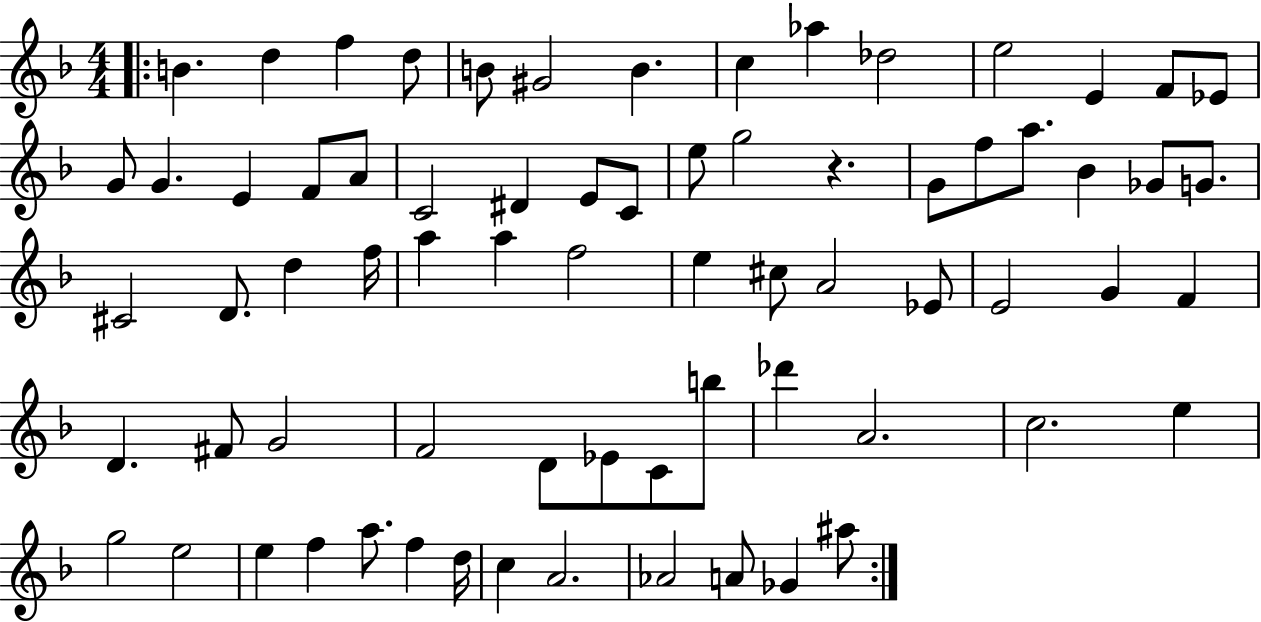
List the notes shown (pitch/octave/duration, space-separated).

B4/q. D5/q F5/q D5/e B4/e G#4/h B4/q. C5/q Ab5/q Db5/h E5/h E4/q F4/e Eb4/e G4/e G4/q. E4/q F4/e A4/e C4/h D#4/q E4/e C4/e E5/e G5/h R/q. G4/e F5/e A5/e. Bb4/q Gb4/e G4/e. C#4/h D4/e. D5/q F5/s A5/q A5/q F5/h E5/q C#5/e A4/h Eb4/e E4/h G4/q F4/q D4/q. F#4/e G4/h F4/h D4/e Eb4/e C4/e B5/e Db6/q A4/h. C5/h. E5/q G5/h E5/h E5/q F5/q A5/e. F5/q D5/s C5/q A4/h. Ab4/h A4/e Gb4/q A#5/e